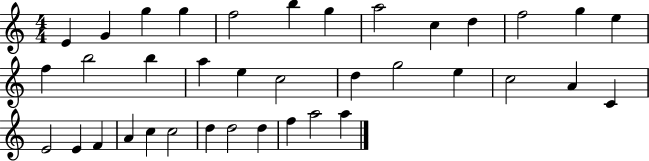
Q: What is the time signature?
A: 4/4